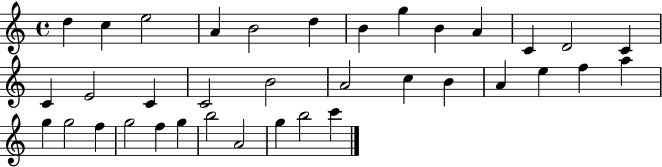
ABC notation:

X:1
T:
M:C
L:1/8
K:C
d2 c2 e4 | A2 B4 d2 | B2 g2 B2 A2 | C2 D4 C2 |
C2 E4 C2 | C4 B4 | A4 c2 B2 | A2 e2 f2 a2 |
g2 g4 f2 | g4 f2 g2 | b4 A4 | g2 b4 c'2 |]